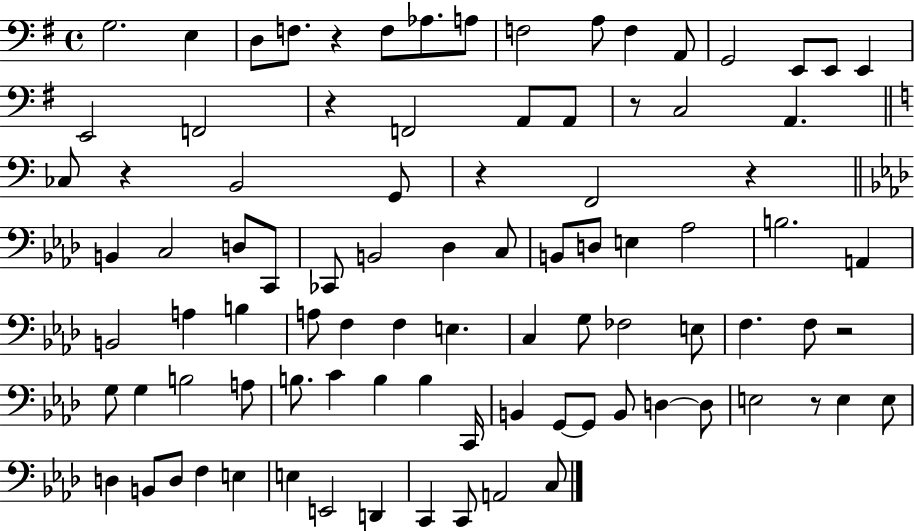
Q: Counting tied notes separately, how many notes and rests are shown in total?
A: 91